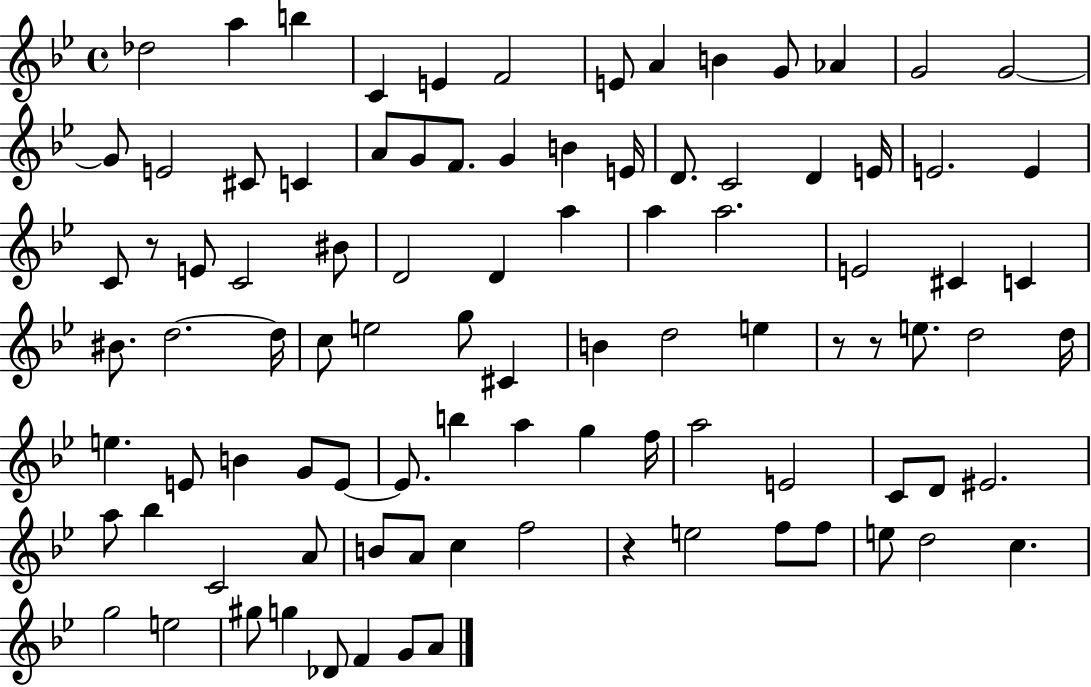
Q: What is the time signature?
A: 4/4